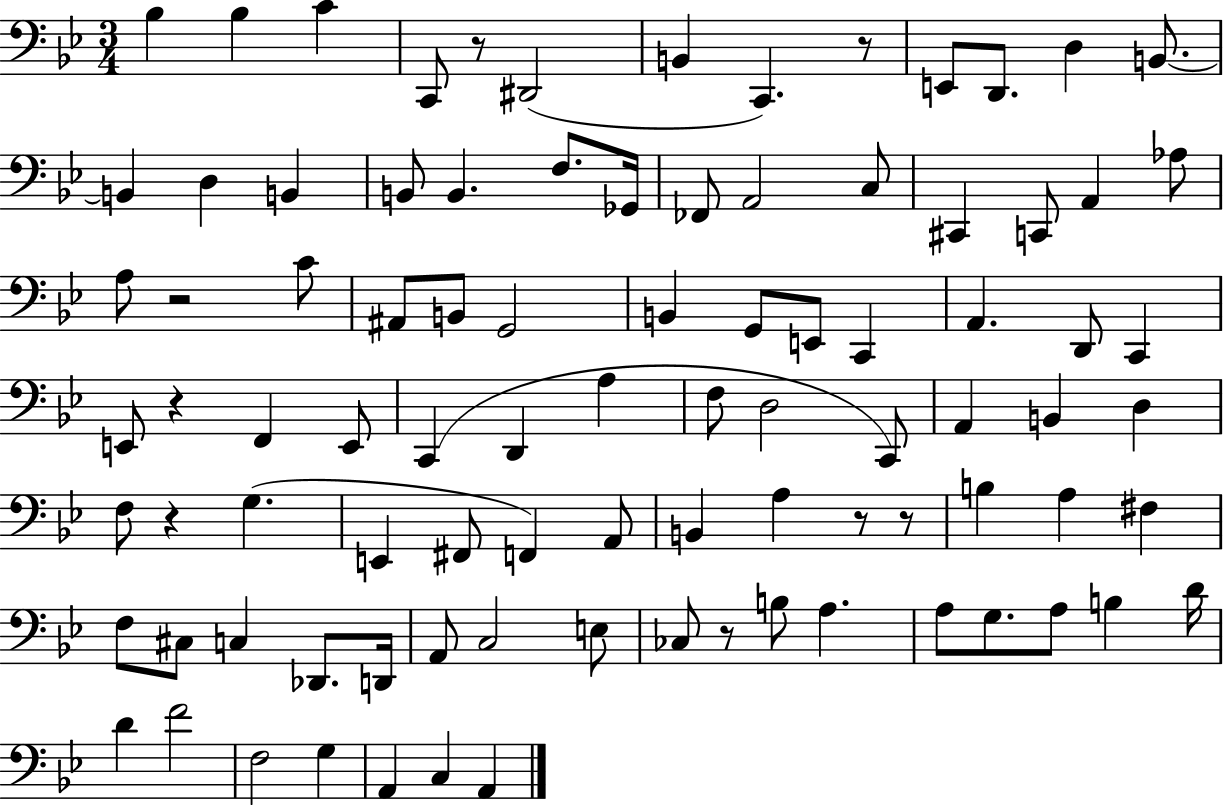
Bb3/q Bb3/q C4/q C2/e R/e D#2/h B2/q C2/q. R/e E2/e D2/e. D3/q B2/e. B2/q D3/q B2/q B2/e B2/q. F3/e. Gb2/s Fb2/e A2/h C3/e C#2/q C2/e A2/q Ab3/e A3/e R/h C4/e A#2/e B2/e G2/h B2/q G2/e E2/e C2/q A2/q. D2/e C2/q E2/e R/q F2/q E2/e C2/q D2/q A3/q F3/e D3/h C2/e A2/q B2/q D3/q F3/e R/q G3/q. E2/q F#2/e F2/q A2/e B2/q A3/q R/e R/e B3/q A3/q F#3/q F3/e C#3/e C3/q Db2/e. D2/s A2/e C3/h E3/e Cb3/e R/e B3/e A3/q. A3/e G3/e. A3/e B3/q D4/s D4/q F4/h F3/h G3/q A2/q C3/q A2/q